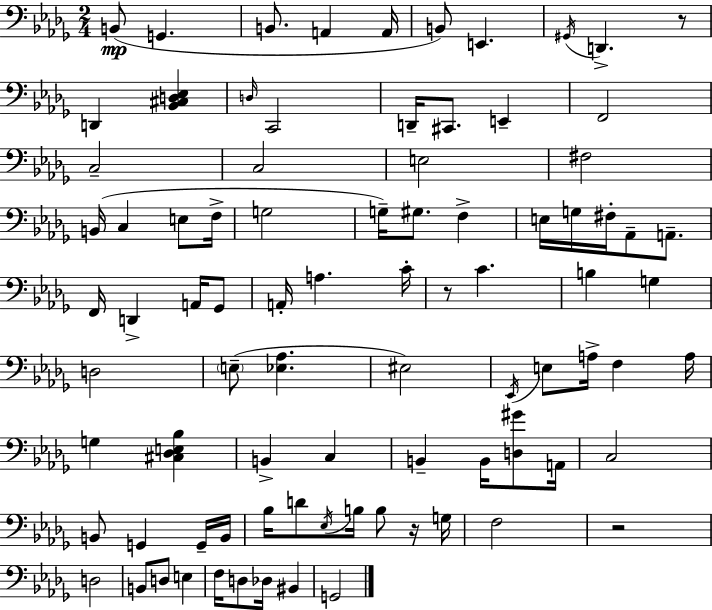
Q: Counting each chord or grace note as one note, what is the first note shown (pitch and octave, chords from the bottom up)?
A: B2